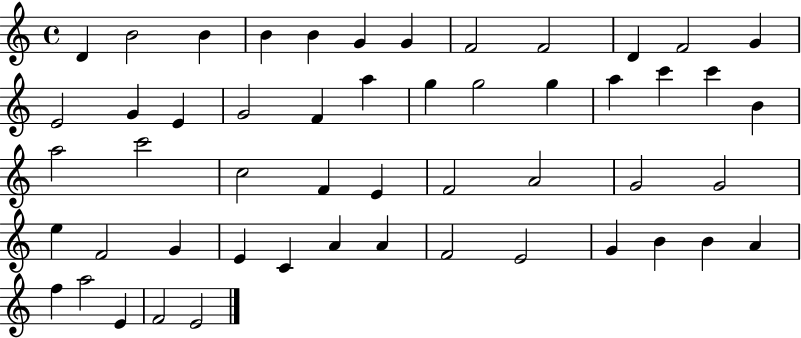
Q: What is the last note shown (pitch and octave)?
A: E4